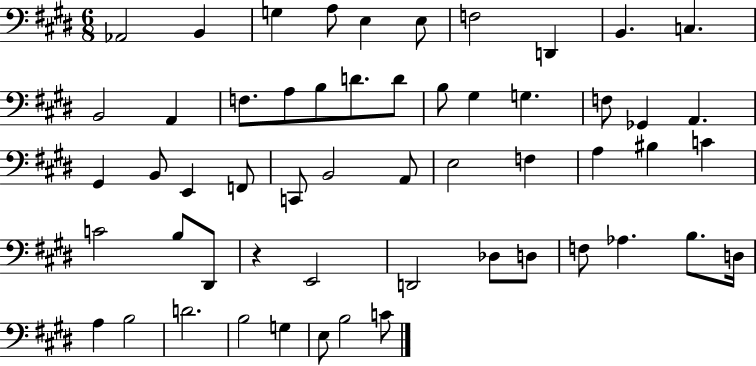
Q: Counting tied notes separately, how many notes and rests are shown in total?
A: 55